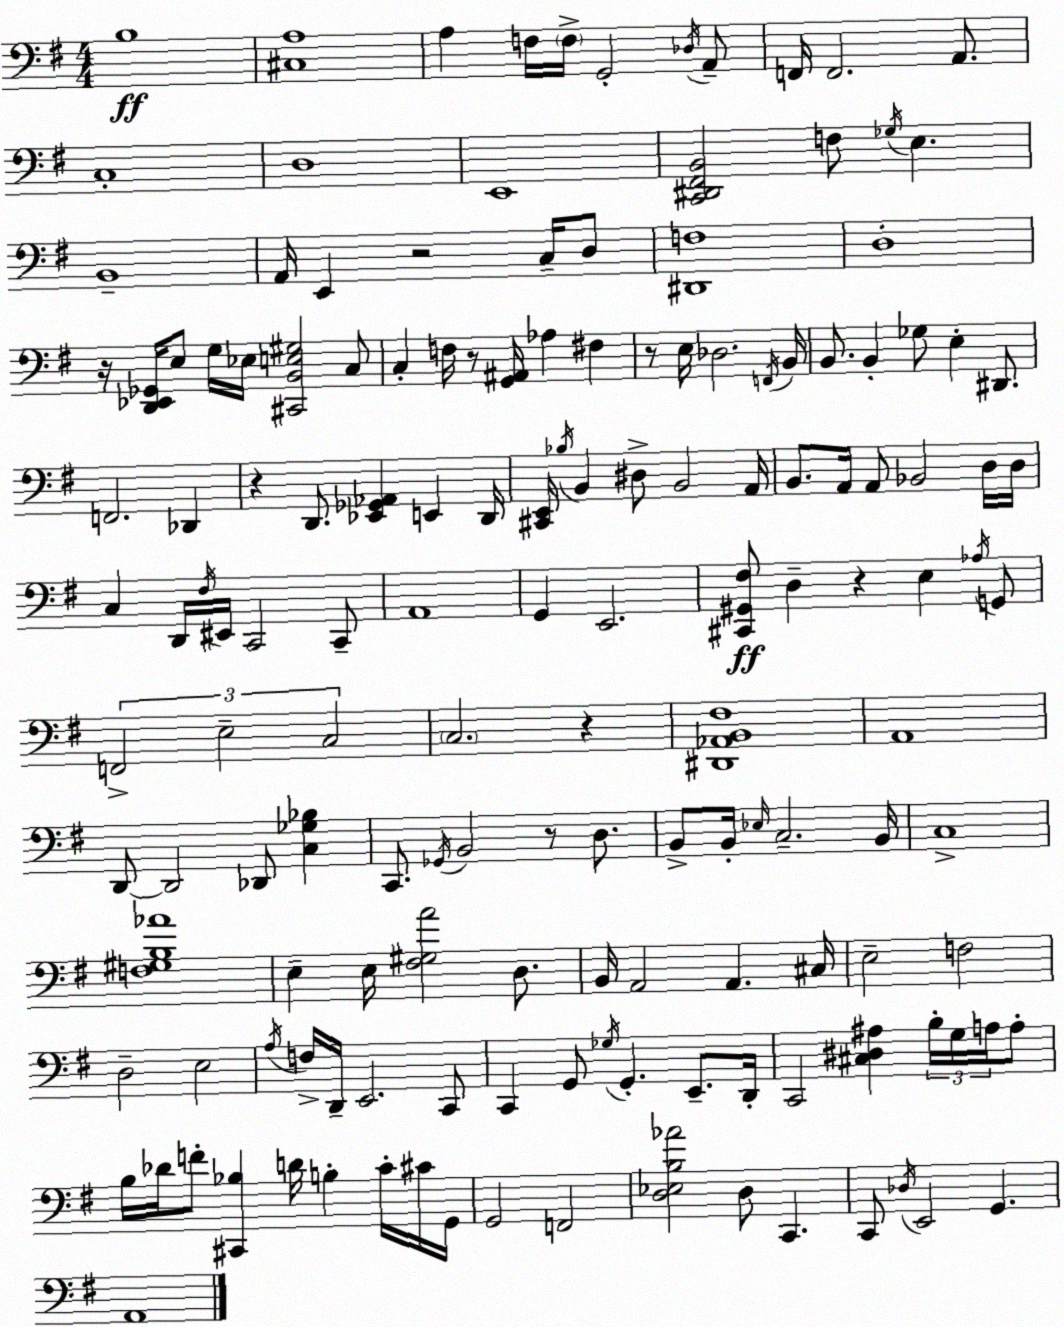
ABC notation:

X:1
T:
M:4/4
L:1/8
K:G clef=bass
!ff!B,8 | [^C,A,]8 | A,2 =F,/2 !accent!=F,/2 .G,,4 {/_D,/2} !tenuto!A,, | =F,,/2 =F,,6 A,,3/2 |
.C,8 | D,8 | E,,8 | [C,,^D,,F,,B,,]4 =F, {/_G,/2} E,3 |
!tenuto!B,,8 | A,,/2 E,,2 z4 !tenuto!C,/2 D, | [^D,,=F,]8 | .D,8 |
z/2 [D,,_E,,_G,,]/2 =E, =G,/2 _E,/2 [^C,,B,,=E,^G,]4 =C, | .C,2 =F,/2 z [G,,^A,,]/2 _A,2 ^F,2 | z E,/2 _D,6 {/=F,,/2} B,,/2 | B,,3/2 .B,,2 _G, .E,2 ^D,,3/2 |
=F,,6 _D,,2 | z2 D,,3/2 [_E,,_G,,_A,,]2 =E,,2 D,,/2 | [^C,,E,,]/2 {/_B,/2} =B,,2 !accent!^D, =B,,4 A,,/2 | B,,3/2 A,,/2 A,, _B,,4 D,/2 D,/2 |
C,2 D,,/2 {/F,/2} ^E,,/2 C,,4 !tenuto!C,, | A,,8 | G,,2 E,,6 | !ff![^C,,^G,,F,] !tenuto!D,2 z2 E,2 {/_A,/2} =G,, |
(3!accent!=F,,4 !tenuto!E,4 C,4 | C,6 z2 | [^D,,_A,,B,,F,]8 | A,,8 |
D,,- D,,4 _D,, [C,_G,_B,]2 | C,,3/2 {/_G,,/2} B,,4 z D,3/2 | !accent!B,, .B,,/2 {_E,/2} !tenuto!C,6 B,,/2 | !accent!C,8 |
[=F,^G,B,_A]8 | !tenuto!E,2 E,/2 [F,^G,A]4 D,3/2 | B,,/2 A,,4 A,,3 ^C,/2 | !tenuto!E,4 =F,4 |
!tenuto!D,4 E,4 | {/A,/2} !accent!=F,/2 !tenuto!D,,/2 E,,6 C,, | C,,2 G,, {/_G,/2} .=G,,3 !tenuto!E,,3/2 .D,,/2 | C,,4 [^C,^D,^A,]2 (3.B,/2 G,/2 =A,/2 .=A, |
B,/2 _D/2 .=F [^C,,_B,]2 =D/2 .=B,2 .=C/2 ^C/2 G,,/2 | G,,4 =F,,4 | [D,_E,B,_A]4 D, C,,3 | C,, {/_D,/2} E,,4 G,,3 |
A,,8 |]